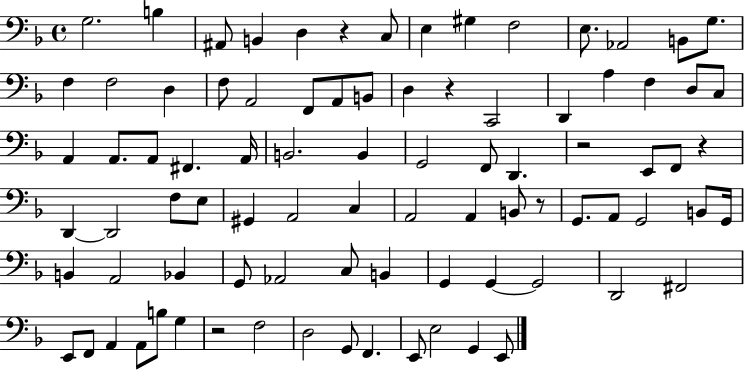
G3/h. B3/q A#2/e B2/q D3/q R/q C3/e E3/q G#3/q F3/h E3/e. Ab2/h B2/e G3/e. F3/q F3/h D3/q F3/e A2/h F2/e A2/e B2/e D3/q R/q C2/h D2/q A3/q F3/q D3/e C3/e A2/q A2/e. A2/e F#2/q. A2/s B2/h. B2/q G2/h F2/e D2/q. R/h E2/e F2/e R/q D2/q D2/h F3/e E3/e G#2/q A2/h C3/q A2/h A2/q B2/e R/e G2/e. A2/e G2/h B2/e G2/s B2/q A2/h Bb2/q G2/e Ab2/h C3/e B2/q G2/q G2/q G2/h D2/h F#2/h E2/e F2/e A2/q A2/e B3/e G3/q R/h F3/h D3/h G2/e F2/q. E2/e E3/h G2/q E2/e